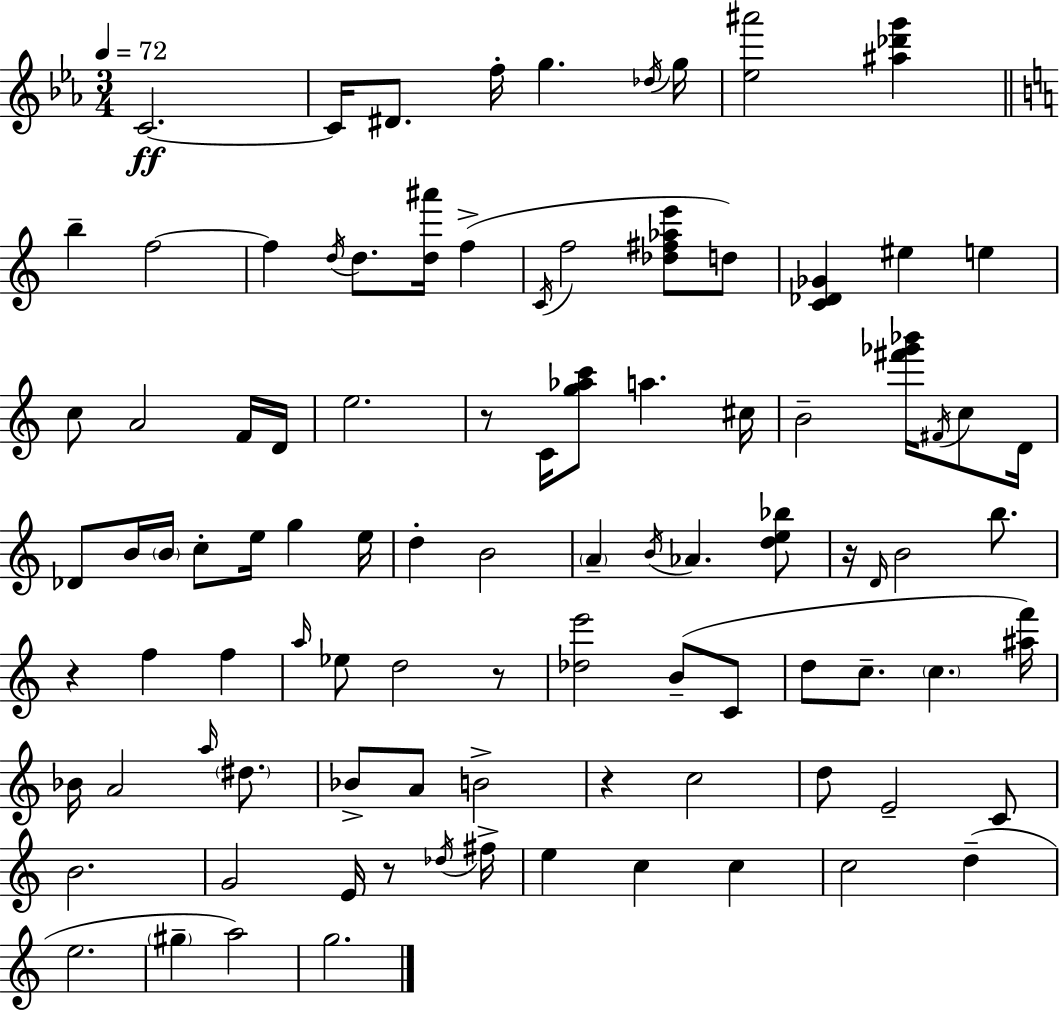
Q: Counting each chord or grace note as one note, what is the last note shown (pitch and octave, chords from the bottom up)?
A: G5